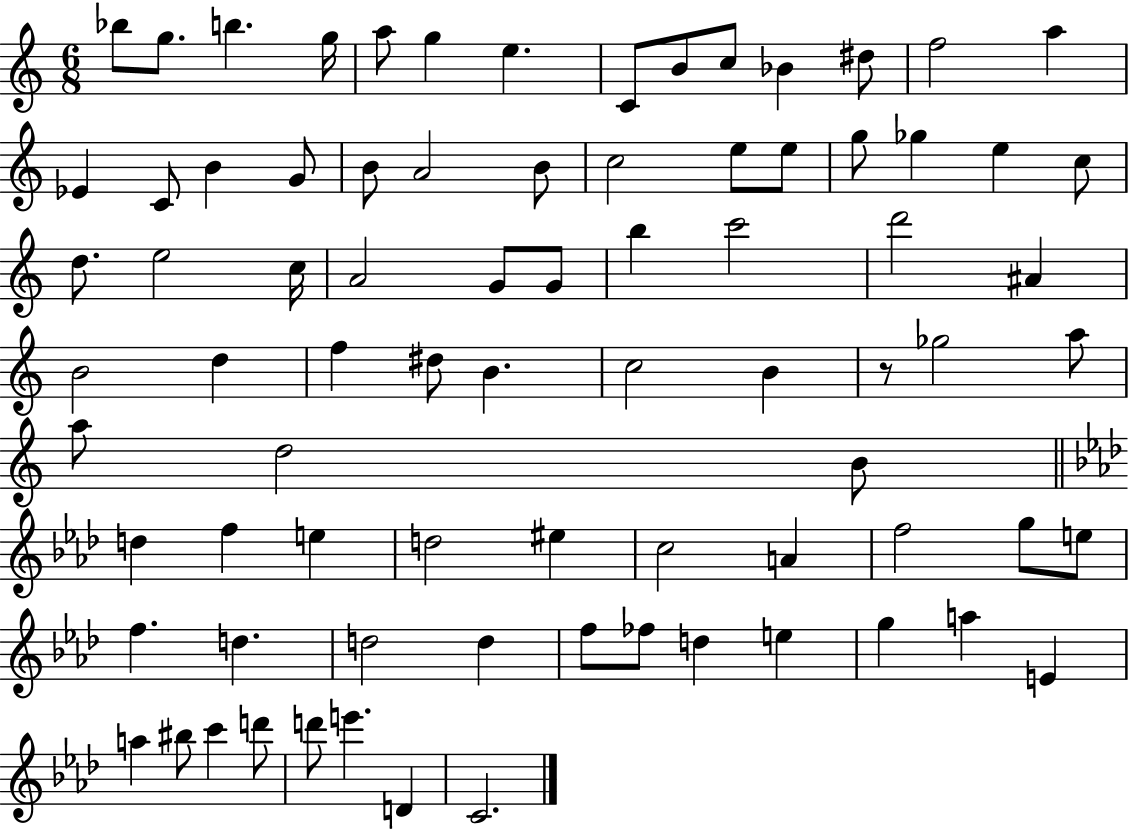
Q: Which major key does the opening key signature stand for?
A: C major